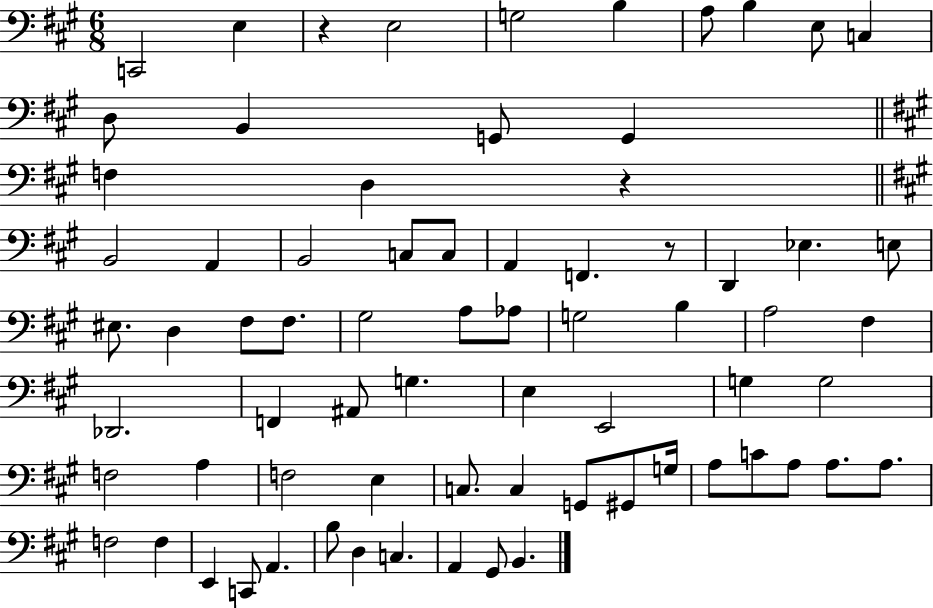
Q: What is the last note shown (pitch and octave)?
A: B2